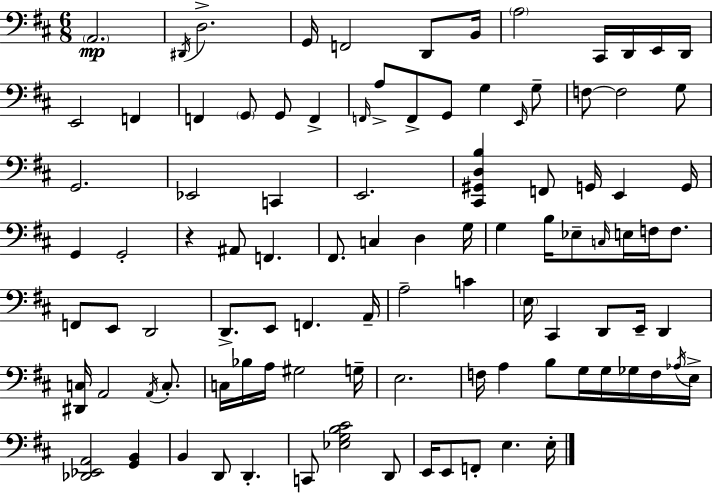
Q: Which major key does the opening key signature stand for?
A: D major